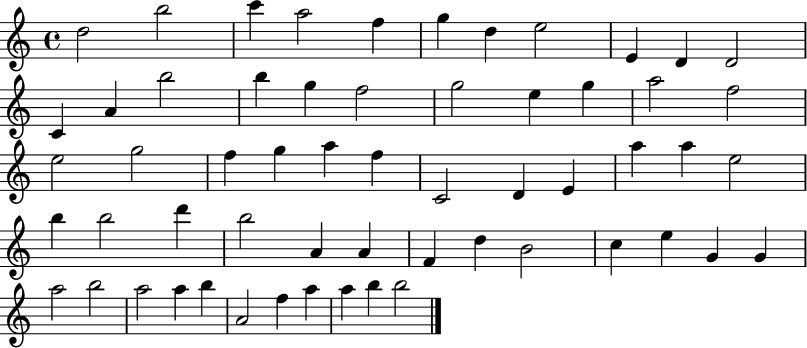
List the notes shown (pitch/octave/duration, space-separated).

D5/h B5/h C6/q A5/h F5/q G5/q D5/q E5/h E4/q D4/q D4/h C4/q A4/q B5/h B5/q G5/q F5/h G5/h E5/q G5/q A5/h F5/h E5/h G5/h F5/q G5/q A5/q F5/q C4/h D4/q E4/q A5/q A5/q E5/h B5/q B5/h D6/q B5/h A4/q A4/q F4/q D5/q B4/h C5/q E5/q G4/q G4/q A5/h B5/h A5/h A5/q B5/q A4/h F5/q A5/q A5/q B5/q B5/h